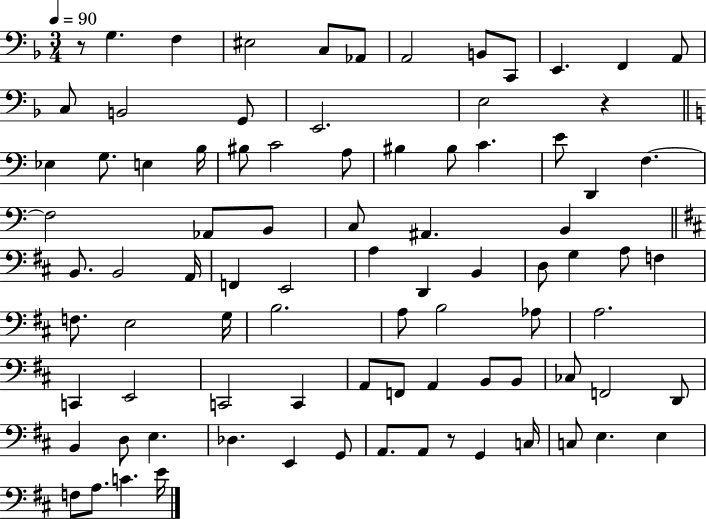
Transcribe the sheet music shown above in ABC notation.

X:1
T:
M:3/4
L:1/8
Q:1/4=90
K:F clef=bass
z G,3 F,2 | ^E,4 C, _A,, | A,,4 =B,, C,, | E,,3 F,,2 A,, |
C, =B,,4 G,, | E,,6 | E,4 z2 ||
K:C clef=bass
_E,2 G,3/2 =E,2 B,/2 | ^B, C4 A, | ^B,2 ^B, C3 | E D,,2 F,3- |
F,4 _A,, B,, | C, ^A,,3 B,,2 ||
K:Bm clef=bass
B,,3/2 B,,4 A,,/2 | =F,,2 E,,4 | A,2 D,,2 B,,2 | D, G,2 A, =F,2 |
=F,3/2 E,4 G,/2 | B,6 | A, B,4 _A, | A,6 |
=C,,2 E,,4 | =C,,4 =C,,2 | A,, =F,, A,,2 B,, B,, | _C, =F,,4 D,, |
B,,2 D, E,3 | _D,3 E,,2 G,, | A,,3/2 A,, z G,,2 =C,/2 | =C, E,3 E,2 |
=F, A,3/2 =C3 E/2 |]